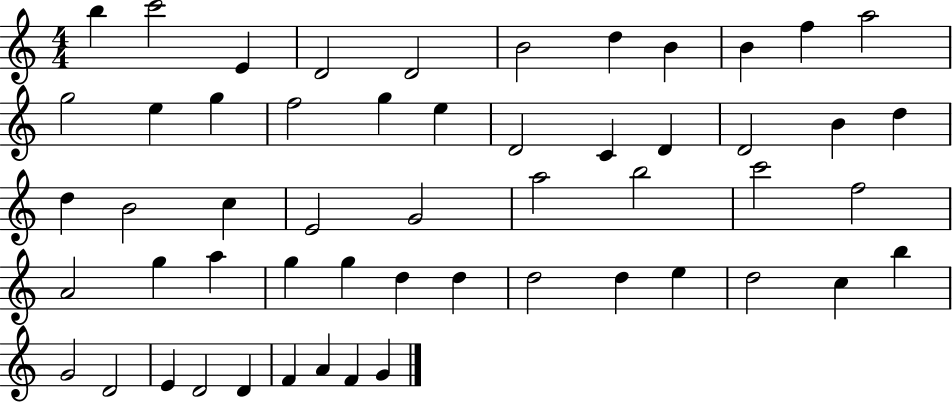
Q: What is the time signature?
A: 4/4